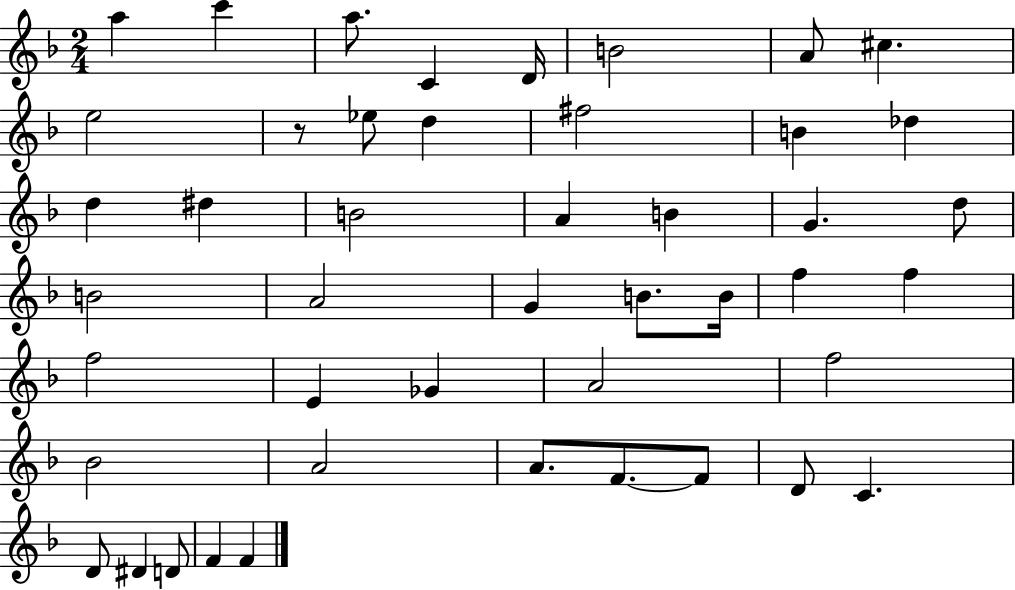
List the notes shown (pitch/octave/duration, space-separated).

A5/q C6/q A5/e. C4/q D4/s B4/h A4/e C#5/q. E5/h R/e Eb5/e D5/q F#5/h B4/q Db5/q D5/q D#5/q B4/h A4/q B4/q G4/q. D5/e B4/h A4/h G4/q B4/e. B4/s F5/q F5/q F5/h E4/q Gb4/q A4/h F5/h Bb4/h A4/h A4/e. F4/e. F4/e D4/e C4/q. D4/e D#4/q D4/e F4/q F4/q